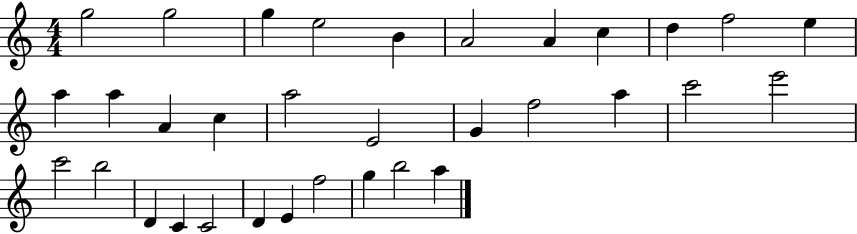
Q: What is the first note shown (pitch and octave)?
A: G5